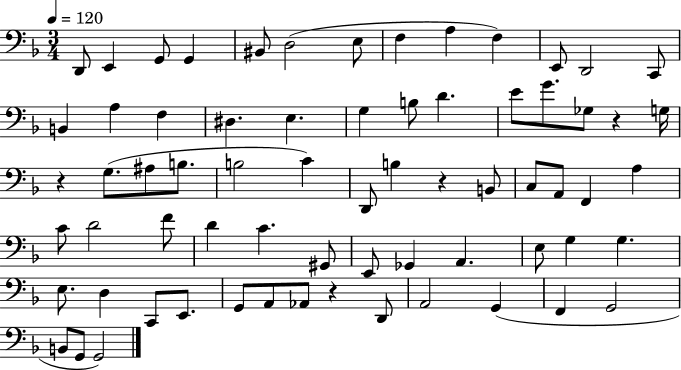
{
  \clef bass
  \numericTimeSignature
  \time 3/4
  \key f \major
  \tempo 4 = 120
  d,8 e,4 g,8 g,4 | bis,8 d2( e8 | f4 a4 f4) | e,8 d,2 c,8 | \break b,4 a4 f4 | dis4. e4. | g4 b8 d'4. | e'8 g'8. ges8 r4 g16 | \break r4 g8.( ais8 b8. | b2 c'4) | d,8 b4 r4 b,8 | c8 a,8 f,4 a4 | \break c'8 d'2 f'8 | d'4 c'4. gis,8 | e,8 ges,4 a,4. | e8 g4 g4. | \break e8. d4 c,8 e,8. | g,8 a,8 aes,8 r4 d,8 | a,2 g,4( | f,4 g,2 | \break b,8 g,8 g,2) | \bar "|."
}